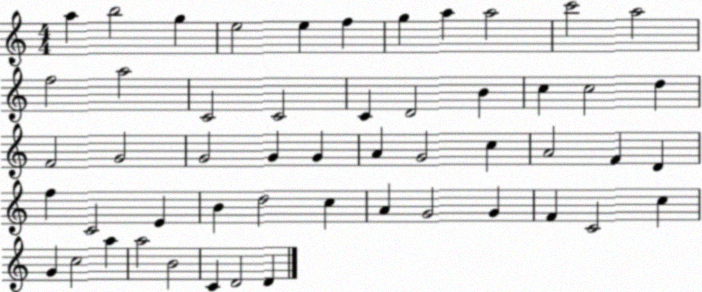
X:1
T:
M:4/4
L:1/8
K:C
a2 b4 g2 | e4 e2 f2 | g2 a2 a4 | c'4 a4 |
f4 a4 | C4 C4 | C2 D4 B2 | c2 c4 d2 |
F4 G4 | G4 G2 G2 | A2 G4 c2 | A4 F2 D2 |
f2 C4 E2 | B2 d4 c2 | A2 G4 G2 | F2 C4 c2 |
G2 c4 a2 | a4 B4 | C2 D4 D2 |]